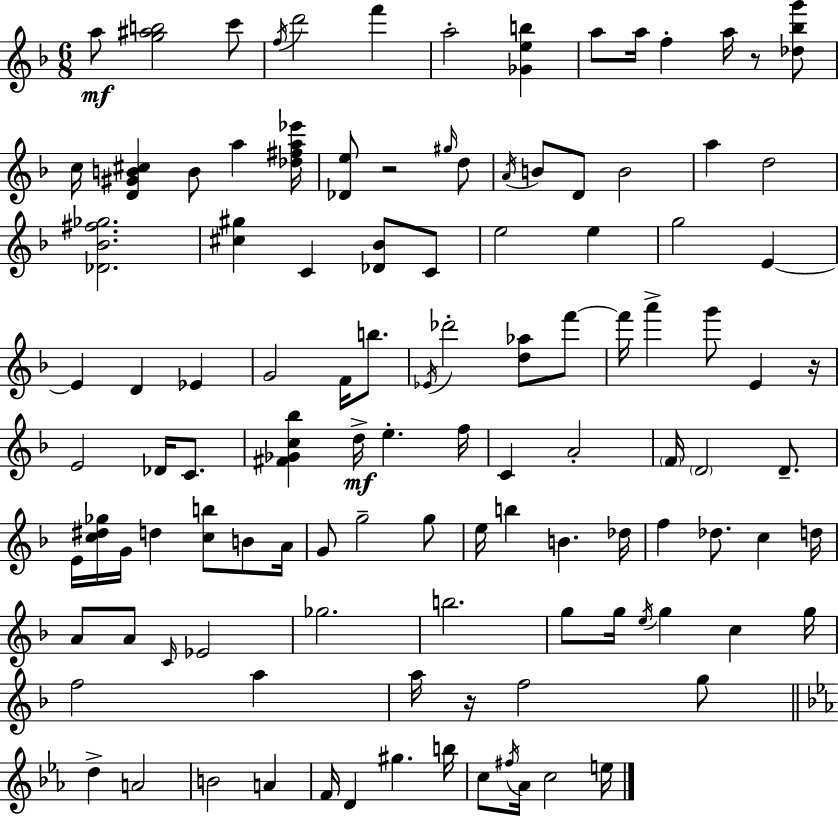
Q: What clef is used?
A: treble